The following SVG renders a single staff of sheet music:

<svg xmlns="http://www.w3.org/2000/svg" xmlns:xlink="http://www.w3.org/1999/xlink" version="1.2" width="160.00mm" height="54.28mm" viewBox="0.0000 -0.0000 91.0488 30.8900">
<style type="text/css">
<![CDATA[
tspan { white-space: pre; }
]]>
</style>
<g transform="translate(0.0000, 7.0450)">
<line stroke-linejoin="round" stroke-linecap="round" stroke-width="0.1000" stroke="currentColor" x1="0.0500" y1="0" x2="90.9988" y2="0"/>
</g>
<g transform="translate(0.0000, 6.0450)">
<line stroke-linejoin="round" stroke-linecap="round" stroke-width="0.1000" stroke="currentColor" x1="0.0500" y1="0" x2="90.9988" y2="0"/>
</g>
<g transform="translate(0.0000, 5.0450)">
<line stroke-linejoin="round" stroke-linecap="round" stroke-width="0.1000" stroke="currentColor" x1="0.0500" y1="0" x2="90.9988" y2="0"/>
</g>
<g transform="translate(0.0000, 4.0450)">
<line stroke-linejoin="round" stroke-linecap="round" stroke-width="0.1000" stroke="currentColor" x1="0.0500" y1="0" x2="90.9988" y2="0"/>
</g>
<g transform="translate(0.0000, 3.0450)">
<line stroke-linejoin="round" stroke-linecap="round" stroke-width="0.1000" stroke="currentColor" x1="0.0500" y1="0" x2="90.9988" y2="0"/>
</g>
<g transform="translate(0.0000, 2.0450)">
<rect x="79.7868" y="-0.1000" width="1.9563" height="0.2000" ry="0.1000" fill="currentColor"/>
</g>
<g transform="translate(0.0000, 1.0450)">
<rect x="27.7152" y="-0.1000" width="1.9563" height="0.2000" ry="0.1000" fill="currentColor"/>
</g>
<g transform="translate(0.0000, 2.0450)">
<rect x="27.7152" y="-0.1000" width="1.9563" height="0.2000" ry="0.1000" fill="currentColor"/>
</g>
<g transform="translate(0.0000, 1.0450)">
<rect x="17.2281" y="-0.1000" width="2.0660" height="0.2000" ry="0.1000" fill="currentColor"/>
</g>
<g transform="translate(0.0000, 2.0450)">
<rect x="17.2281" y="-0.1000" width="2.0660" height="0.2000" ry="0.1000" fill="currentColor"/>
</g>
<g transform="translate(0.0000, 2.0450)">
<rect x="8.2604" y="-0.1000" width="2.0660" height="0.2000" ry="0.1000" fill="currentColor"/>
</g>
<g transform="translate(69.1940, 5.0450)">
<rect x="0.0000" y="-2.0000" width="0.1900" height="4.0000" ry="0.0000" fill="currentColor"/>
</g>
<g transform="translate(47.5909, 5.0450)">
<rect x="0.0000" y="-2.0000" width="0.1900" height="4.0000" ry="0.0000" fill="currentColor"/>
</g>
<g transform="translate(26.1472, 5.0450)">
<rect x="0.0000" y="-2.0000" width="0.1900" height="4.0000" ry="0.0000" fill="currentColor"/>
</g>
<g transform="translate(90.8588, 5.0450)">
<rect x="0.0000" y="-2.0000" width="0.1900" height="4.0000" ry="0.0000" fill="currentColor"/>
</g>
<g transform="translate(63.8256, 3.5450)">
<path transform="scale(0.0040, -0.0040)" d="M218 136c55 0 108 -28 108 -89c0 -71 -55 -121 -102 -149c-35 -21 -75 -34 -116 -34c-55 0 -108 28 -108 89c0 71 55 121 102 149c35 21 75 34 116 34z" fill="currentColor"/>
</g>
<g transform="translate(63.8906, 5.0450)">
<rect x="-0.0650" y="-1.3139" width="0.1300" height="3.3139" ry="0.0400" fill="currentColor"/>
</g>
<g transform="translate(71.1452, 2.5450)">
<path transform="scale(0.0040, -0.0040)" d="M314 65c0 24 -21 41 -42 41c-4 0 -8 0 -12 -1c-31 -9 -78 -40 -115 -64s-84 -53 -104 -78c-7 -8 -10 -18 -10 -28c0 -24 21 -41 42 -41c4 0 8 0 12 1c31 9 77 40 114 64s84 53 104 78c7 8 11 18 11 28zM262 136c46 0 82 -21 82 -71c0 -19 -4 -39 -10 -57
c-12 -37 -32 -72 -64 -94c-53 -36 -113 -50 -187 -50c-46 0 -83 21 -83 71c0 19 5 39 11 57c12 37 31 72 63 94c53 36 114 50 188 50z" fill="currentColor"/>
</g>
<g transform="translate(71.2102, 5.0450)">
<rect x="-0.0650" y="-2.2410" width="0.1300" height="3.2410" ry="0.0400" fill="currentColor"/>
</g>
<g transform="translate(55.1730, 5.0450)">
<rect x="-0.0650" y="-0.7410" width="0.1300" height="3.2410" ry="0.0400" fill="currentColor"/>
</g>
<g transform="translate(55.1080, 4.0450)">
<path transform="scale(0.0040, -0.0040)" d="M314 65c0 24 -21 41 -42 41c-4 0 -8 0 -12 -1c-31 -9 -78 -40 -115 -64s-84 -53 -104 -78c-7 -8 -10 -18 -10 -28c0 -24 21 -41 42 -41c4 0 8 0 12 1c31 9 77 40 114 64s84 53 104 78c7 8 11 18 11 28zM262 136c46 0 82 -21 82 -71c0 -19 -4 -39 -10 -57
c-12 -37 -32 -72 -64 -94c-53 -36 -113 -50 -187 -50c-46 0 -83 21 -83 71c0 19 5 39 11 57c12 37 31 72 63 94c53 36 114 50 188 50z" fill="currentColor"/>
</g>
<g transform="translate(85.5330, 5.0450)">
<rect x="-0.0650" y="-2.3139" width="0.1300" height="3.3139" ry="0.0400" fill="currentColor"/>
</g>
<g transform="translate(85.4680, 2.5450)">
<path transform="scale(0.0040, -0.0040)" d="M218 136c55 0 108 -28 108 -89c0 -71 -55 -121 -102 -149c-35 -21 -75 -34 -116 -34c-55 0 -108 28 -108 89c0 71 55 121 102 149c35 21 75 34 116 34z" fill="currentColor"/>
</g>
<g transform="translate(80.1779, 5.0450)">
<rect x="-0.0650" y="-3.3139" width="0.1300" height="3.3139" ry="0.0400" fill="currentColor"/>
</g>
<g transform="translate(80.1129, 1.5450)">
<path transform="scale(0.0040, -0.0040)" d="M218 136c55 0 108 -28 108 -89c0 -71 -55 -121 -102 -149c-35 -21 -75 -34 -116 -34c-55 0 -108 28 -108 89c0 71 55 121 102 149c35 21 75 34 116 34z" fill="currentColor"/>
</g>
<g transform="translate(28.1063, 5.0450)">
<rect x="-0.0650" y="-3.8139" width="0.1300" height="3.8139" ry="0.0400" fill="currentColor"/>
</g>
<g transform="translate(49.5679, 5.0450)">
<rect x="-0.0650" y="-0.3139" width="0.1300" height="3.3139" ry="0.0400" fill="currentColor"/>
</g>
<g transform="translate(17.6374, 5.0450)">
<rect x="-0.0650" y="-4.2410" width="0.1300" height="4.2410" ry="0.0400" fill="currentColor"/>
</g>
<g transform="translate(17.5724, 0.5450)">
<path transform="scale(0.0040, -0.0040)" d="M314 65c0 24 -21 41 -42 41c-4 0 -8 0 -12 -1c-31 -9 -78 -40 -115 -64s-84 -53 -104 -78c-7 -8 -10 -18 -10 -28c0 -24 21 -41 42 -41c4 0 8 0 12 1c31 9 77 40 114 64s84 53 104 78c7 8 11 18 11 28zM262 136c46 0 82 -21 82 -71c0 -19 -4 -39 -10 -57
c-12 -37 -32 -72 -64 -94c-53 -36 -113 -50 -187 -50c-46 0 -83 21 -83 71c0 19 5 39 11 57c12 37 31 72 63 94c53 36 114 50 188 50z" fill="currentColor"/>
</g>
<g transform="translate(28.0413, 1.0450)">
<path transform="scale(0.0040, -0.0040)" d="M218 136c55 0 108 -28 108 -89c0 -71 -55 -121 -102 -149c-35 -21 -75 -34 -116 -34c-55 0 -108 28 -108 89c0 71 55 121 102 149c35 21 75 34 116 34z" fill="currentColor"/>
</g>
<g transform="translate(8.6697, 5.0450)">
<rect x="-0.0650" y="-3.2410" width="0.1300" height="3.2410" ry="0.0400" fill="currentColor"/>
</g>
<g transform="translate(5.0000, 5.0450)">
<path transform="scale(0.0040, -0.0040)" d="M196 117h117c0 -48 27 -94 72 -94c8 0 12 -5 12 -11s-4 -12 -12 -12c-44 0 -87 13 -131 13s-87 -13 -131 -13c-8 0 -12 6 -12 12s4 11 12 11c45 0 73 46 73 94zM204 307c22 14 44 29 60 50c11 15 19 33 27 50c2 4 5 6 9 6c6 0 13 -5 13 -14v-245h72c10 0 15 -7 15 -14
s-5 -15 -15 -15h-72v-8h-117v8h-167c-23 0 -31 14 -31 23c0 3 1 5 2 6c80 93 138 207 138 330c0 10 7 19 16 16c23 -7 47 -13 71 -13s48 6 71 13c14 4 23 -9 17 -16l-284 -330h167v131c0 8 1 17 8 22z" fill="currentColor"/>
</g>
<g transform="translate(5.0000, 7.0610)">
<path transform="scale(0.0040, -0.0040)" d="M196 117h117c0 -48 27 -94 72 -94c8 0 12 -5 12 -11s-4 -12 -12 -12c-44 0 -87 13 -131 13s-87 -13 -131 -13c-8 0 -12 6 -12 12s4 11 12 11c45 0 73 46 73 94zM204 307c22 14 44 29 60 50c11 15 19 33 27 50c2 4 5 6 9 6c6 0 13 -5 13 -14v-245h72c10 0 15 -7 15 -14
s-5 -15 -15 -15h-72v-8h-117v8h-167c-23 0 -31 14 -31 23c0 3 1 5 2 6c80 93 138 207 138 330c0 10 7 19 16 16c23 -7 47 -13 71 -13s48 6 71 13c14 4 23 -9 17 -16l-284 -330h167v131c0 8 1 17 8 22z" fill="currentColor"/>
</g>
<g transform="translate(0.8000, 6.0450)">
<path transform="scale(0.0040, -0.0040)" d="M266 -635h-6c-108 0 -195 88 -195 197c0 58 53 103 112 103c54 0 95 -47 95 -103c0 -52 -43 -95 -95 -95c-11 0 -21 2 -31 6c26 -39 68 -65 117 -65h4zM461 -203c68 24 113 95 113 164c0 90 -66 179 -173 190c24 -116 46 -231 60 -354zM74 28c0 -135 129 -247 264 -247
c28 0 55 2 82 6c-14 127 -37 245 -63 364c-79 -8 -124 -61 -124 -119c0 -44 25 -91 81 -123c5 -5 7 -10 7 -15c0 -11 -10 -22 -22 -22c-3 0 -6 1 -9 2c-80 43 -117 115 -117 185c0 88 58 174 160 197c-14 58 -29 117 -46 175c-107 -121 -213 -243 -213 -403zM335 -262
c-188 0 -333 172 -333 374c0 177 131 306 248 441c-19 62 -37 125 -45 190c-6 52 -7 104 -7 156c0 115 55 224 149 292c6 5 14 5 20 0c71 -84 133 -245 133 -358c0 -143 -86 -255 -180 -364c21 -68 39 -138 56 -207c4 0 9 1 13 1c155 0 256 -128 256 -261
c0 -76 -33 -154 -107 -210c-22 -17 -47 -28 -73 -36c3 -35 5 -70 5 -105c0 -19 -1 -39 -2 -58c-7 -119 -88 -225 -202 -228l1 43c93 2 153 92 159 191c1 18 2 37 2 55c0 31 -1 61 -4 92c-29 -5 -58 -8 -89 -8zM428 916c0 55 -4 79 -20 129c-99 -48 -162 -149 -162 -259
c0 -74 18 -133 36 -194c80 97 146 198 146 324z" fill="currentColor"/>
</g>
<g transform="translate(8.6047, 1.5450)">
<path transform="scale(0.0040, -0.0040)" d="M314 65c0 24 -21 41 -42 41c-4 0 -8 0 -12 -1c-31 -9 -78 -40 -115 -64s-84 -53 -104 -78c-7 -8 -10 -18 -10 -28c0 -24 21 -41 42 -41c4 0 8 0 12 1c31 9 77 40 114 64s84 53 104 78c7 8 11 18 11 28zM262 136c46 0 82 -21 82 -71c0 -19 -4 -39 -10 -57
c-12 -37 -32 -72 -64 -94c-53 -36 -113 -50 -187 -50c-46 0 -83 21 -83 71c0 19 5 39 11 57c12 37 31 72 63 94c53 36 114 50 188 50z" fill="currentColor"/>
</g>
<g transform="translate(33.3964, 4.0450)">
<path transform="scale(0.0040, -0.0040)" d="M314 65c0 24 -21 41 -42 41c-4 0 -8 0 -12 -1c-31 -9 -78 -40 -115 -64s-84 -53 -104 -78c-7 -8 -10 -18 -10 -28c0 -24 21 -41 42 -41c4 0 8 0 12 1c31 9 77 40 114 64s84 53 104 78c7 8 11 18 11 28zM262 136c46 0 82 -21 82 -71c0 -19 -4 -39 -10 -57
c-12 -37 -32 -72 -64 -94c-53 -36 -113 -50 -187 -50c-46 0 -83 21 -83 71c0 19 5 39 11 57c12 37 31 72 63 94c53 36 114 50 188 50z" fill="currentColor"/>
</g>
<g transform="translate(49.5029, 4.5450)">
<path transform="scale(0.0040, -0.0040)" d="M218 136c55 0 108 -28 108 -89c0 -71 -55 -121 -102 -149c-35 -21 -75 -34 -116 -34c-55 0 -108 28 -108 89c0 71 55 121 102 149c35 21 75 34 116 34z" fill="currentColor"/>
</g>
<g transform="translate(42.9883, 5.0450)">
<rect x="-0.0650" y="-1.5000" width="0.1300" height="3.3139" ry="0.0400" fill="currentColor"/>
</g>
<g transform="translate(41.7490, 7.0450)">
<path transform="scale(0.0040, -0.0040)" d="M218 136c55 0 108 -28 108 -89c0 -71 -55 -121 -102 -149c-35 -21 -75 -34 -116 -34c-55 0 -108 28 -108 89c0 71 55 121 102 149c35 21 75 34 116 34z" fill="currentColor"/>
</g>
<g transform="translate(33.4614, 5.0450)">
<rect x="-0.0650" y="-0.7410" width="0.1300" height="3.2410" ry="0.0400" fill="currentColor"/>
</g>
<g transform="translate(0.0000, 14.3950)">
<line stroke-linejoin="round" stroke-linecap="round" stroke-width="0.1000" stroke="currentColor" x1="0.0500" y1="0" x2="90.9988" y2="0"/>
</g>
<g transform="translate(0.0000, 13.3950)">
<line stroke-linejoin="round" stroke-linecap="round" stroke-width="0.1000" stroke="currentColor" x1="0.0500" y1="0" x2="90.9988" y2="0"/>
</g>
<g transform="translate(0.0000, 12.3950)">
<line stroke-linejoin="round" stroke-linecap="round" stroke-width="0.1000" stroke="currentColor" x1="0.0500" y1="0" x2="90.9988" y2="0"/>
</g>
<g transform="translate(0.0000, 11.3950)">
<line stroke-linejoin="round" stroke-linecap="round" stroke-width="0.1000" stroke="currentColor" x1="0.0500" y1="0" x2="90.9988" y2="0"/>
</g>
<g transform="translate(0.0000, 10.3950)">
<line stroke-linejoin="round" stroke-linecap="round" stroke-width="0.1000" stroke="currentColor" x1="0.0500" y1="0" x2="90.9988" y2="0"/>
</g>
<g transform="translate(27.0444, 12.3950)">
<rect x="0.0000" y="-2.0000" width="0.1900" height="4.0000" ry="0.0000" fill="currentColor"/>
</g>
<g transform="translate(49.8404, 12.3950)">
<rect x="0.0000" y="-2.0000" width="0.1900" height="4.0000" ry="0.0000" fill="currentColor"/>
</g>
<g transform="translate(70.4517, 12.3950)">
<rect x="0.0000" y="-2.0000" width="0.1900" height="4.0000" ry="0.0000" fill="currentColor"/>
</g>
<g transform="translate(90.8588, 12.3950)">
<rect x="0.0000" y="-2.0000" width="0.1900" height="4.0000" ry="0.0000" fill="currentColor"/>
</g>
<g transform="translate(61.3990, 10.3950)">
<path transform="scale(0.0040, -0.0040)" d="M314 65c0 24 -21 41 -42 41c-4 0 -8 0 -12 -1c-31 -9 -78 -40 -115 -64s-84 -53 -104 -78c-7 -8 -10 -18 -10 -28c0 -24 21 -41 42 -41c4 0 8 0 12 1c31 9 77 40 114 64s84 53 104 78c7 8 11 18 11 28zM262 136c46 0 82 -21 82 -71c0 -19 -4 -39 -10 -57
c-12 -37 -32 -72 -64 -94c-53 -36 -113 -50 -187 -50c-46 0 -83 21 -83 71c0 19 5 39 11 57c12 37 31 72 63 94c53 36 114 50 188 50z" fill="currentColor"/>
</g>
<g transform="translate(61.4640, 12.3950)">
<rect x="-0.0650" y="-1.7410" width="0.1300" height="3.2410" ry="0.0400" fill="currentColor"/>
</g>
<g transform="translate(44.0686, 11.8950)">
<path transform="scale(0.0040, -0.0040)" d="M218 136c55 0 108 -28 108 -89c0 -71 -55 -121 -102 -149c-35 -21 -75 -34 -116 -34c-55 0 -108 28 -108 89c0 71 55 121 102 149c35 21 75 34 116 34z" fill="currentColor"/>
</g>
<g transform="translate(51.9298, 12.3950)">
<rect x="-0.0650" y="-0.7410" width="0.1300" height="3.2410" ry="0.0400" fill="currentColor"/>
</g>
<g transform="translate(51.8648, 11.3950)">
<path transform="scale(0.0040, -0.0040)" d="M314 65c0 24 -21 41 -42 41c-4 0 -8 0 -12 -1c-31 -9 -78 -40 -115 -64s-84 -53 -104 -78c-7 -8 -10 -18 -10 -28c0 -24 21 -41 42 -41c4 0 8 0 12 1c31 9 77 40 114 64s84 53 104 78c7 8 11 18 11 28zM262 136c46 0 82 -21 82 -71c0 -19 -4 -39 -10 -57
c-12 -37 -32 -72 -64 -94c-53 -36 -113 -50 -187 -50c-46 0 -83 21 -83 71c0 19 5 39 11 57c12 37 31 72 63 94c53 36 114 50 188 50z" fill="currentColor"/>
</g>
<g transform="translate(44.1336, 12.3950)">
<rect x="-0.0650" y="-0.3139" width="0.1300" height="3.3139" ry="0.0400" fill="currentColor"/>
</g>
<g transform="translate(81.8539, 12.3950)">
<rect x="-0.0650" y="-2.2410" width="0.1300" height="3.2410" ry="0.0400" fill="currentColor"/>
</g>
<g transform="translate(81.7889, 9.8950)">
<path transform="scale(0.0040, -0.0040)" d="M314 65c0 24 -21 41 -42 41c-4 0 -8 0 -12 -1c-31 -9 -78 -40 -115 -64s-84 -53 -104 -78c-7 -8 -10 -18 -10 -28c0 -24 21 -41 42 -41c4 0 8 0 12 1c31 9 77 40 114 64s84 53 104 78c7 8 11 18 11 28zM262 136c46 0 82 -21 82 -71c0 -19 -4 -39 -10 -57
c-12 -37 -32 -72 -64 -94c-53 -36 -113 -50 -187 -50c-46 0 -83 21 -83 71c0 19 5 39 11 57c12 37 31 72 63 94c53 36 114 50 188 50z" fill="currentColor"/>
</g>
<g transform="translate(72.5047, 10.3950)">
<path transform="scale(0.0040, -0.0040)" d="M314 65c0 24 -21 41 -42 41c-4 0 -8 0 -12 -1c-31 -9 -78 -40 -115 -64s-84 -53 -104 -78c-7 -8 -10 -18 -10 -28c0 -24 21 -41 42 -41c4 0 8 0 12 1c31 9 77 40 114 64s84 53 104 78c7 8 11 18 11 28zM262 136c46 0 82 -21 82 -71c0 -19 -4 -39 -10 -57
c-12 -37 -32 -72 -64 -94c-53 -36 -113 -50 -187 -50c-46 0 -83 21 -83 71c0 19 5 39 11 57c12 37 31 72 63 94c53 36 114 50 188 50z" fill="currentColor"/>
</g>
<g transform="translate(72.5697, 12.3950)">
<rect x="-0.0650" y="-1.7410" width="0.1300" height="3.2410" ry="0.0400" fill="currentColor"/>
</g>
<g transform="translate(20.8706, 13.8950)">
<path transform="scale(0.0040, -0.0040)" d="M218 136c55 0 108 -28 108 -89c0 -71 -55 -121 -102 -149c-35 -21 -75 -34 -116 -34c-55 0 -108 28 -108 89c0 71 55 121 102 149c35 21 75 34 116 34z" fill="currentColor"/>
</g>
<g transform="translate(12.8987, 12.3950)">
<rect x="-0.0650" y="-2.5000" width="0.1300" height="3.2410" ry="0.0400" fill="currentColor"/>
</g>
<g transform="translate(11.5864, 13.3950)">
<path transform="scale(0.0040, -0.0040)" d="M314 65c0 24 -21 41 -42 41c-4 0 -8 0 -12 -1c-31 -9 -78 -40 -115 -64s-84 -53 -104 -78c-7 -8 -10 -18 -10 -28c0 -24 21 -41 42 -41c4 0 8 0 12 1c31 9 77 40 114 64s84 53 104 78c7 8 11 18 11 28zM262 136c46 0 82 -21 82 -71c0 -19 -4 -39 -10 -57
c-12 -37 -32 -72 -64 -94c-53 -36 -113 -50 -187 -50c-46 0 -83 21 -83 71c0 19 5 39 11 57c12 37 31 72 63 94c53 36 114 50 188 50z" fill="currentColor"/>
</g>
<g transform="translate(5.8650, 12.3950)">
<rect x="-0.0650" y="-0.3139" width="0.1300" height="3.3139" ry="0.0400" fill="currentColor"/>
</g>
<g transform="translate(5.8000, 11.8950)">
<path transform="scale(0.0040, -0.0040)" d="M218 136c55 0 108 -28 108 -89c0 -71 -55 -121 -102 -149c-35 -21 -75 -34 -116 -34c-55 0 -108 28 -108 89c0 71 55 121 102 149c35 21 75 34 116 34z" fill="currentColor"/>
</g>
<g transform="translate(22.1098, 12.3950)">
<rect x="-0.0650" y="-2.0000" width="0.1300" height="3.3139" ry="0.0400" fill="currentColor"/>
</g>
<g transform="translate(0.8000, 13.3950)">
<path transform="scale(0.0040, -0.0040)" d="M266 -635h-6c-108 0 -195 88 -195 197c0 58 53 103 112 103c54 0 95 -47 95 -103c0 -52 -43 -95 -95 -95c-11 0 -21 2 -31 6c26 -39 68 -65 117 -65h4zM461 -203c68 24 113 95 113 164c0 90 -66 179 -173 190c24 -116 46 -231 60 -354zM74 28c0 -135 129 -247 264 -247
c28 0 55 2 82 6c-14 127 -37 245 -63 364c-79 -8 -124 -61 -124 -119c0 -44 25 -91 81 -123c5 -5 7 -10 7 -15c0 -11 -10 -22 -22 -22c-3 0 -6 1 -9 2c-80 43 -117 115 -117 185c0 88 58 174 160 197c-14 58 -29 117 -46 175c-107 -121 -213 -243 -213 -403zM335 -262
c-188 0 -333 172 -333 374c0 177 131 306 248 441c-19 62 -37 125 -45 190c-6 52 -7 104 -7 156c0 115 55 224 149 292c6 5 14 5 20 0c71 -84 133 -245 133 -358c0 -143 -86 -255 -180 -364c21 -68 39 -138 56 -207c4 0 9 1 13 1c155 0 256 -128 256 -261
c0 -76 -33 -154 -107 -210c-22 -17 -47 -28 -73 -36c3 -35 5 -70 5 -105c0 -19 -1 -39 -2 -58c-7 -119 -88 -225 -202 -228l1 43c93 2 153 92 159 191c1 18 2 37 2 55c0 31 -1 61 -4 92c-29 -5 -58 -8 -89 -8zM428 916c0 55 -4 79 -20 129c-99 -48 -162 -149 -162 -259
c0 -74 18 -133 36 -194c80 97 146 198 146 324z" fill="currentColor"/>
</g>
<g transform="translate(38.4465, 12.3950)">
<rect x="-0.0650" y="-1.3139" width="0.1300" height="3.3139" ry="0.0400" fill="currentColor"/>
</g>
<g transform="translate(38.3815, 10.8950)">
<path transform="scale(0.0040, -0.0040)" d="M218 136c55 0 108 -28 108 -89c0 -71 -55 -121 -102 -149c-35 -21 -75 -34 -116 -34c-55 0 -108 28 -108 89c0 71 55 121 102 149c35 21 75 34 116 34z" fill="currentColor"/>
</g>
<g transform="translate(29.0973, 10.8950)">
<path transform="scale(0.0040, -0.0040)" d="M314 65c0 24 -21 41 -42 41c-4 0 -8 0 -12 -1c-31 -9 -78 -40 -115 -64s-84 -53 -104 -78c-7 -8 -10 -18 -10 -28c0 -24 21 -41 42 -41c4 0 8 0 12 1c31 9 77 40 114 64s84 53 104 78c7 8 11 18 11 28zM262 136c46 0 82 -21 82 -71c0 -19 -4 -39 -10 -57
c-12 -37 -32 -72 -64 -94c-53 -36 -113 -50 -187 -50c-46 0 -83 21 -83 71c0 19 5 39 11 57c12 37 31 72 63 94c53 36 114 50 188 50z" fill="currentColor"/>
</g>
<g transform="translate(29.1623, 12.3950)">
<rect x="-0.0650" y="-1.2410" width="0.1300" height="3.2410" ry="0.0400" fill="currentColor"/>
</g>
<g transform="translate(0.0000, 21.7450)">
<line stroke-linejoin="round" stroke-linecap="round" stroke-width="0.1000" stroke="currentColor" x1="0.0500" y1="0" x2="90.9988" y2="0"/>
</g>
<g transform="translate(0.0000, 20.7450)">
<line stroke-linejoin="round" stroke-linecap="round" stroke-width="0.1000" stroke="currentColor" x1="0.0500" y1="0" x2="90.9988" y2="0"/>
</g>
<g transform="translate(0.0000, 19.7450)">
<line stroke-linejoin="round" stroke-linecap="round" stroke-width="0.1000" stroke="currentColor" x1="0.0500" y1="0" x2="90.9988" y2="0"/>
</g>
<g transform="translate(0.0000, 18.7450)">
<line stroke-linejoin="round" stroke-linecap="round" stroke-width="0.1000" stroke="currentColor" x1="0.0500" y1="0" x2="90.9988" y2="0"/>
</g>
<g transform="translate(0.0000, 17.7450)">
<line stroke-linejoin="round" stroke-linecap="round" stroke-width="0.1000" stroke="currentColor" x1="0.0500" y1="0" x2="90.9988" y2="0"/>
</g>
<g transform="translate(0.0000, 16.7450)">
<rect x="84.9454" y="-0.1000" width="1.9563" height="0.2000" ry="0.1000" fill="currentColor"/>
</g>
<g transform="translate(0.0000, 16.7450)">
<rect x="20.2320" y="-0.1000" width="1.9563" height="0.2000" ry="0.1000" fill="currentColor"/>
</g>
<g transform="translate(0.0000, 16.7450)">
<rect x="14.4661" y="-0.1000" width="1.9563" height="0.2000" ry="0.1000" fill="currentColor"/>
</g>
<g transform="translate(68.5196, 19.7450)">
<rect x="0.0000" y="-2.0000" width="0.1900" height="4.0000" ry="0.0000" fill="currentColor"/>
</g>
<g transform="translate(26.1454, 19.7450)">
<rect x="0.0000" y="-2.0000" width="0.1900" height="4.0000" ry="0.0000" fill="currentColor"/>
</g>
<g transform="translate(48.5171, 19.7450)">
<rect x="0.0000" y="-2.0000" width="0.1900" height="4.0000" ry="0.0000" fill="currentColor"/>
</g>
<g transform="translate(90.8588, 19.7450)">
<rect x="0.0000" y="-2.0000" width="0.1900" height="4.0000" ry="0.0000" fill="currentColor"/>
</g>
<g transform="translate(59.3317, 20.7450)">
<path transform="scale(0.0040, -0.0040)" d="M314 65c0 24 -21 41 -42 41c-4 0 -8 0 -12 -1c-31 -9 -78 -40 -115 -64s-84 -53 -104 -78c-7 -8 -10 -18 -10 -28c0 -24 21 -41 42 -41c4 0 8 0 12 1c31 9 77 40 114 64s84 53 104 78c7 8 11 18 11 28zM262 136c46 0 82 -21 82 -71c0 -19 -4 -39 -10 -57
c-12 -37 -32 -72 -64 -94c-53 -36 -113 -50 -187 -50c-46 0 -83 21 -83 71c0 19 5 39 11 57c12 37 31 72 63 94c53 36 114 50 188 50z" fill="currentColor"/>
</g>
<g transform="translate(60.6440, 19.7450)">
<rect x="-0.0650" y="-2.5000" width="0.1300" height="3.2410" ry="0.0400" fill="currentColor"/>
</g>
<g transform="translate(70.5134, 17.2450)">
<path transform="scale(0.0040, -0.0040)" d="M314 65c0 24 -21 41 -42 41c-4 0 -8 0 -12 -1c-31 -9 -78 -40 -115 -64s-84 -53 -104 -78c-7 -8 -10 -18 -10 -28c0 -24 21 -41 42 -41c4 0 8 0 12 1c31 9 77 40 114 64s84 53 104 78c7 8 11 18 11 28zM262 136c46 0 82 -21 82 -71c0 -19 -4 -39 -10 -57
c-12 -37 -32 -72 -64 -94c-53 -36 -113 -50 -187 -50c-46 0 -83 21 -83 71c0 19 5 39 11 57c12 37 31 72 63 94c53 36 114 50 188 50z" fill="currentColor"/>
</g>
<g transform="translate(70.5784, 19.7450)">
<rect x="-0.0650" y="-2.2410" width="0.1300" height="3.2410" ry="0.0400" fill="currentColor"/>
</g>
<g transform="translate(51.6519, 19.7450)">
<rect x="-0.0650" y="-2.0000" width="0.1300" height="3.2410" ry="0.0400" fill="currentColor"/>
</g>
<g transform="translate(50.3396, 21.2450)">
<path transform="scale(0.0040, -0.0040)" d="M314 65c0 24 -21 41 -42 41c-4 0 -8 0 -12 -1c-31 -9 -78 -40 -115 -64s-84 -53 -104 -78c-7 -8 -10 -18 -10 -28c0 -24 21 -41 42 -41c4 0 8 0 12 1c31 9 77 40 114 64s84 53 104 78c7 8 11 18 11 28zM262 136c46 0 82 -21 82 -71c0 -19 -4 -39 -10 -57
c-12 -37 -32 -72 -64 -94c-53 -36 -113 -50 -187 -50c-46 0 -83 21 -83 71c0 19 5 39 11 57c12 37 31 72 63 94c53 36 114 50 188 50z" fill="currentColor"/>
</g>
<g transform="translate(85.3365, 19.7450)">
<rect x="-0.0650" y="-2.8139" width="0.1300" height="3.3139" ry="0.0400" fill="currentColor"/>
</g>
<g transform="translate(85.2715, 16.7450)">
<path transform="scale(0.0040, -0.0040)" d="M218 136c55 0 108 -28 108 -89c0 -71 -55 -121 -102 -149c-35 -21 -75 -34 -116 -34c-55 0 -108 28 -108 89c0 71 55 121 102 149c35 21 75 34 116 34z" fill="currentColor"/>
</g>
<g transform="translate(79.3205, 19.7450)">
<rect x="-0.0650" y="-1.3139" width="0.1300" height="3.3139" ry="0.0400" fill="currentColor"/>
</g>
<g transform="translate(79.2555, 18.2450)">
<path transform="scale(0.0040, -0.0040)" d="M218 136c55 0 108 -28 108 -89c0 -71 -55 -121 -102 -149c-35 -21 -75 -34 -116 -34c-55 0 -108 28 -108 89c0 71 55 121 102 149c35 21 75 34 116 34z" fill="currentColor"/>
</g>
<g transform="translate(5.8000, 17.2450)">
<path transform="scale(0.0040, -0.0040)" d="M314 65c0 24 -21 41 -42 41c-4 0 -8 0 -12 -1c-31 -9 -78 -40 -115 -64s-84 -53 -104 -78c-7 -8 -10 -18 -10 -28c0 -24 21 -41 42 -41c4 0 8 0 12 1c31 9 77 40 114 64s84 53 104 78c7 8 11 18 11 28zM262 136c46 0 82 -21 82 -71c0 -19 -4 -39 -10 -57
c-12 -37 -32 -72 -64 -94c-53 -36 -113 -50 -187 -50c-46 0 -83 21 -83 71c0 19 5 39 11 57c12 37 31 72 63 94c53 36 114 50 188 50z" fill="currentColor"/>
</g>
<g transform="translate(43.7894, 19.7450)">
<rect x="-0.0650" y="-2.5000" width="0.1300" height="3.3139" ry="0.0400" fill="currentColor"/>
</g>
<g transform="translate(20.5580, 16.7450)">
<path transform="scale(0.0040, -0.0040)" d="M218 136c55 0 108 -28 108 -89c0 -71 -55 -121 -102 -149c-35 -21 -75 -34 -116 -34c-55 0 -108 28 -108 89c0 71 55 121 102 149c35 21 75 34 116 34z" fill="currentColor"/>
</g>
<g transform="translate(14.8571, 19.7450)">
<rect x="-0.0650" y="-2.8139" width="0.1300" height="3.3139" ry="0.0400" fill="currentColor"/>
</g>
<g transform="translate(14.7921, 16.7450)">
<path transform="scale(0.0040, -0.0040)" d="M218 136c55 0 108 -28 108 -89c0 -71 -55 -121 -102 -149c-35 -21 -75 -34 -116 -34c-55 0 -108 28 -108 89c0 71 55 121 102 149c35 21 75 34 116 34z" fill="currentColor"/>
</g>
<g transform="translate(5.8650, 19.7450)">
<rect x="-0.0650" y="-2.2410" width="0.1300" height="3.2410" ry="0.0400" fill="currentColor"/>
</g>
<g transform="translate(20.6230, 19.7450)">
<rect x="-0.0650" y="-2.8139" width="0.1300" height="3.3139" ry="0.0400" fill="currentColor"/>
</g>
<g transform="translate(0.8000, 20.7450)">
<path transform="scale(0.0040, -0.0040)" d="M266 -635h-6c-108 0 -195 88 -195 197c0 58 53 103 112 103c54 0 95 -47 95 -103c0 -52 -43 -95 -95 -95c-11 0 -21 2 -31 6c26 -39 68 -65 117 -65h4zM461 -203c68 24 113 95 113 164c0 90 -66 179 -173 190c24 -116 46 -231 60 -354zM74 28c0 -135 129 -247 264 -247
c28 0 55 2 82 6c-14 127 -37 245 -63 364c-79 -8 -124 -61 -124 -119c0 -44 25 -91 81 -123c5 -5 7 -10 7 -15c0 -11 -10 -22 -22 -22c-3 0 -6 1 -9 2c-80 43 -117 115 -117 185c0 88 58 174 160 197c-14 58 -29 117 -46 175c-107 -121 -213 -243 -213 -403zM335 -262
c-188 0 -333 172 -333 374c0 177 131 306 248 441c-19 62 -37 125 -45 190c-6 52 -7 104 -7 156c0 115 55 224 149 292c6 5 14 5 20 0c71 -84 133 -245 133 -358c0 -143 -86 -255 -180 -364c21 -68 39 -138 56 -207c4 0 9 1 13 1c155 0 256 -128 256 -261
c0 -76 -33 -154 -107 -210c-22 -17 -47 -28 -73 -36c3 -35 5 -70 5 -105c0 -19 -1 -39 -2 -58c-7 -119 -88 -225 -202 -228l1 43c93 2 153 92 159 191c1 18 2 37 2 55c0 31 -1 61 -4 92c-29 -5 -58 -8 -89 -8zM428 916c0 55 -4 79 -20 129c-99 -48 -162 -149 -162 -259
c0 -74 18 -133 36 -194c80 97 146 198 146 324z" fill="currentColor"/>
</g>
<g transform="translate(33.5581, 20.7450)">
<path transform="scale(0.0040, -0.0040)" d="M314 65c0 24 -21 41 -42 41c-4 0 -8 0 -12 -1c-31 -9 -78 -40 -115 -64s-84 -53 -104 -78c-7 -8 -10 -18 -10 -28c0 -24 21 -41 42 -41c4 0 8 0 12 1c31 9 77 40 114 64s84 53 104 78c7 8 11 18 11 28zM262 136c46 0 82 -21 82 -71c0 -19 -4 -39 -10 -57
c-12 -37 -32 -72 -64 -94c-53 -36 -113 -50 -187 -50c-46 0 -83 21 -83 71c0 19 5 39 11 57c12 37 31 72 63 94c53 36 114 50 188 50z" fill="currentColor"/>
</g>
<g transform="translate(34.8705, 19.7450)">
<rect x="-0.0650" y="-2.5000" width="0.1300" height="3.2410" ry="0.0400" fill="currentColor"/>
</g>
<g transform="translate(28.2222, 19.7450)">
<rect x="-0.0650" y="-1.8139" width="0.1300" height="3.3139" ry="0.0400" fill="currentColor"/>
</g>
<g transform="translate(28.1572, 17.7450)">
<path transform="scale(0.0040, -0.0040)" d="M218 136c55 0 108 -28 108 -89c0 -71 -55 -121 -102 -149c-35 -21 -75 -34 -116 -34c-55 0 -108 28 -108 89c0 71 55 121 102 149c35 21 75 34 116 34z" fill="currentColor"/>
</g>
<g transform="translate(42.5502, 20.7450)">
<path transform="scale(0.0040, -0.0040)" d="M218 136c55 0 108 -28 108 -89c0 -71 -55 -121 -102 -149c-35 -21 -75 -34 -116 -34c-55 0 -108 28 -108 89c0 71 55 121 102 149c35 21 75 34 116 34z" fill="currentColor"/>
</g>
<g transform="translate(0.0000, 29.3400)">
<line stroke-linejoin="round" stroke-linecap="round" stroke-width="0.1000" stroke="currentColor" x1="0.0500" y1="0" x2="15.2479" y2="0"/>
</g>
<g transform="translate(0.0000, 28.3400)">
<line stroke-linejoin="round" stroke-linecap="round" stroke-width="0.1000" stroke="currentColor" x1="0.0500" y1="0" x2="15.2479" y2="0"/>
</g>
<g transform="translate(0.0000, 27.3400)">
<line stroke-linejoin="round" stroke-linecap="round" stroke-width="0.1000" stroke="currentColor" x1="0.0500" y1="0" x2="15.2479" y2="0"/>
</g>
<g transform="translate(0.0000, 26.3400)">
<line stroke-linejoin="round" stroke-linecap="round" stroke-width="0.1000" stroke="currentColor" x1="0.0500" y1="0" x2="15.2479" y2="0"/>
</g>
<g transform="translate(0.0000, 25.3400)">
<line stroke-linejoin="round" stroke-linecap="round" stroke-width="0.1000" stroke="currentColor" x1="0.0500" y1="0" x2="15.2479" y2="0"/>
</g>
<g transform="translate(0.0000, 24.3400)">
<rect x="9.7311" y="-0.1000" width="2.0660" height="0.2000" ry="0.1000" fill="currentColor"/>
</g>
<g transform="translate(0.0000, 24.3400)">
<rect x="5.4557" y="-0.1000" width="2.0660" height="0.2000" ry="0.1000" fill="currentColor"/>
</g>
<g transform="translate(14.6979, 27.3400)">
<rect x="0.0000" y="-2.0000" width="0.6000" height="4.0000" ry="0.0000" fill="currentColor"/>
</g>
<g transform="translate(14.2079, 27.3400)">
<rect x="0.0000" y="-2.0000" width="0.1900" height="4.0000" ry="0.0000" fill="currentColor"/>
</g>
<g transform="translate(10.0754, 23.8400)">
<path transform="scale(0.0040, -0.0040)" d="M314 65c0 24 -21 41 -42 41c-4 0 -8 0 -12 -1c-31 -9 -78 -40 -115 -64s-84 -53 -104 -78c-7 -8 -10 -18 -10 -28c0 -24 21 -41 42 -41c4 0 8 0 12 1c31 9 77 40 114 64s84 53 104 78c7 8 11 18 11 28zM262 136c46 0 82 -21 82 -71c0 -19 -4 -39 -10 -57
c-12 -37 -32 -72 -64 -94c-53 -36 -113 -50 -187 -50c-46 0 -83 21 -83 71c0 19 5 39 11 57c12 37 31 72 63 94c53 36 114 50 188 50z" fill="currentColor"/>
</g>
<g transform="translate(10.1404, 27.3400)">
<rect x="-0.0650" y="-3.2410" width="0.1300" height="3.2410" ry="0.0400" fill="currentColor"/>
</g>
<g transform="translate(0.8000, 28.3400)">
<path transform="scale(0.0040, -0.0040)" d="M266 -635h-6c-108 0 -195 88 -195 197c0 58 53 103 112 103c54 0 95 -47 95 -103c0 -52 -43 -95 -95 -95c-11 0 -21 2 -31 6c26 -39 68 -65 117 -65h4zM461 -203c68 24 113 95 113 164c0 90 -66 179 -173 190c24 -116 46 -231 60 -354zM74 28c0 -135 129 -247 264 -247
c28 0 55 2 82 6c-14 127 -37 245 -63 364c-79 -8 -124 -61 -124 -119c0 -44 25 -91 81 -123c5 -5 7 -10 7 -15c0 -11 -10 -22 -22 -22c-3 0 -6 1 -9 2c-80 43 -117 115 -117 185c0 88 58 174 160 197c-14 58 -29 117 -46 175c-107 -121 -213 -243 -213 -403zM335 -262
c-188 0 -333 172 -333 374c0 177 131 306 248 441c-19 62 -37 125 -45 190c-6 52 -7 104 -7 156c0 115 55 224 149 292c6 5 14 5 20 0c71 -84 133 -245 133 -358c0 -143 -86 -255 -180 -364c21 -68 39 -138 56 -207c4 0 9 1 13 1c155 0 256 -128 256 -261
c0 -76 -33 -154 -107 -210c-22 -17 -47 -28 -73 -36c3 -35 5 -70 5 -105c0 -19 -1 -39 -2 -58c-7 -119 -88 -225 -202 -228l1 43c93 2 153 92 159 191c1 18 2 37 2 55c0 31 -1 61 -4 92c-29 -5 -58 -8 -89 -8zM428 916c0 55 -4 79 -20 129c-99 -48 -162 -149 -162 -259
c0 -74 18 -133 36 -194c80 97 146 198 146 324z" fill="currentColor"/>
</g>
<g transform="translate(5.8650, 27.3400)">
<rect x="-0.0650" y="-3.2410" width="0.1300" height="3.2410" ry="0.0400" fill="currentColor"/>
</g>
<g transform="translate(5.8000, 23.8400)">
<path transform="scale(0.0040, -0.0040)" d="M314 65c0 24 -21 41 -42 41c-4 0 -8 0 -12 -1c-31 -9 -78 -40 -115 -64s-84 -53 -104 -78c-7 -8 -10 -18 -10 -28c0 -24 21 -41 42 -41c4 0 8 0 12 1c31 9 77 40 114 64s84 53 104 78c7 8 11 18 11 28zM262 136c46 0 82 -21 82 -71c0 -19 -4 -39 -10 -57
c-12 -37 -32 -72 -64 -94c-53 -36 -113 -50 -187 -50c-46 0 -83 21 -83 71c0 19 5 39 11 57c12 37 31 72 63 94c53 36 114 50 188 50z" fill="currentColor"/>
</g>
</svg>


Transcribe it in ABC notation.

X:1
T:
M:4/4
L:1/8
K:C
b4 d'4 | c'2 d4 E2 | c2 d4 e2 | g4 b2 g2 |
c2 G4 F2 | e4 e2 c2 | d4 f4 | f4 g4 |
g4 a2 a2 | f2 G4 G2 | F4 G4 | g4 e2 a2 |
b4 b4 |]